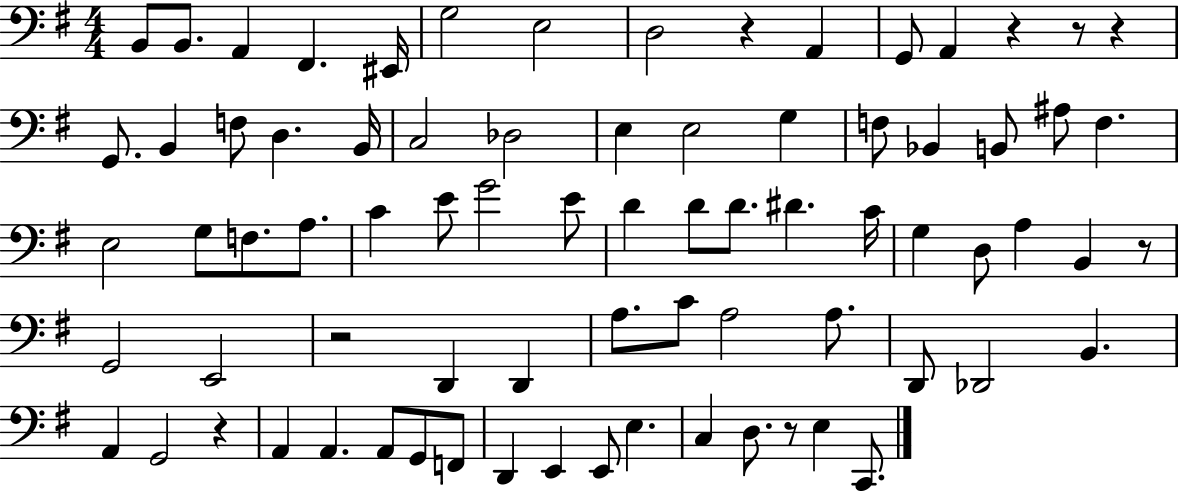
{
  \clef bass
  \numericTimeSignature
  \time 4/4
  \key g \major
  b,8 b,8. a,4 fis,4. eis,16 | g2 e2 | d2 r4 a,4 | g,8 a,4 r4 r8 r4 | \break g,8. b,4 f8 d4. b,16 | c2 des2 | e4 e2 g4 | f8 bes,4 b,8 ais8 f4. | \break e2 g8 f8. a8. | c'4 e'8 g'2 e'8 | d'4 d'8 d'8. dis'4. c'16 | g4 d8 a4 b,4 r8 | \break g,2 e,2 | r2 d,4 d,4 | a8. c'8 a2 a8. | d,8 des,2 b,4. | \break a,4 g,2 r4 | a,4 a,4. a,8 g,8 f,8 | d,4 e,4 e,8 e4. | c4 d8. r8 e4 c,8. | \break \bar "|."
}